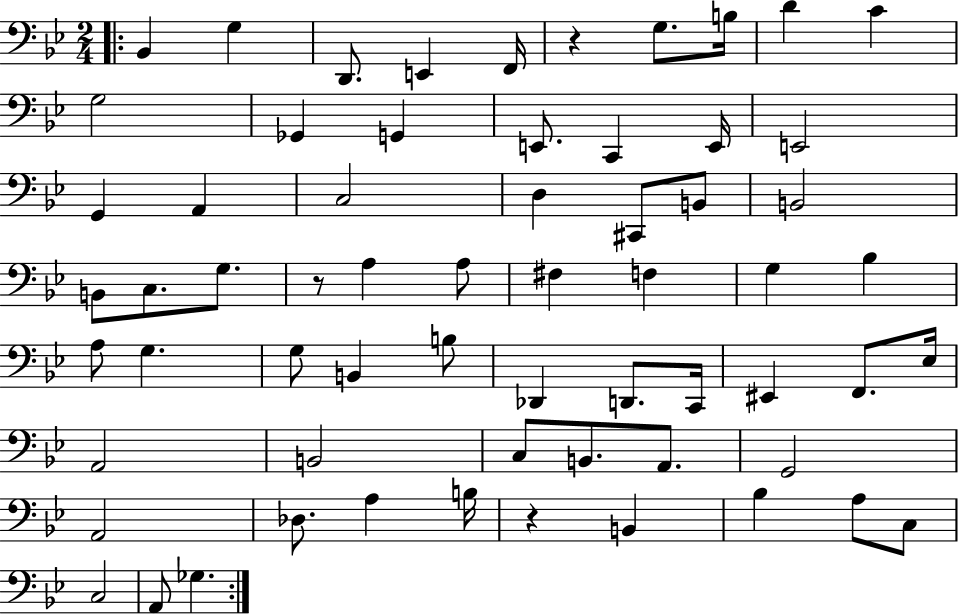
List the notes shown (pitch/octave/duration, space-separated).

Bb2/q G3/q D2/e. E2/q F2/s R/q G3/e. B3/s D4/q C4/q G3/h Gb2/q G2/q E2/e. C2/q E2/s E2/h G2/q A2/q C3/h D3/q C#2/e B2/e B2/h B2/e C3/e. G3/e. R/e A3/q A3/e F#3/q F3/q G3/q Bb3/q A3/e G3/q. G3/e B2/q B3/e Db2/q D2/e. C2/s E#2/q F2/e. Eb3/s A2/h B2/h C3/e B2/e. A2/e. G2/h A2/h Db3/e. A3/q B3/s R/q B2/q Bb3/q A3/e C3/e C3/h A2/e Gb3/q.